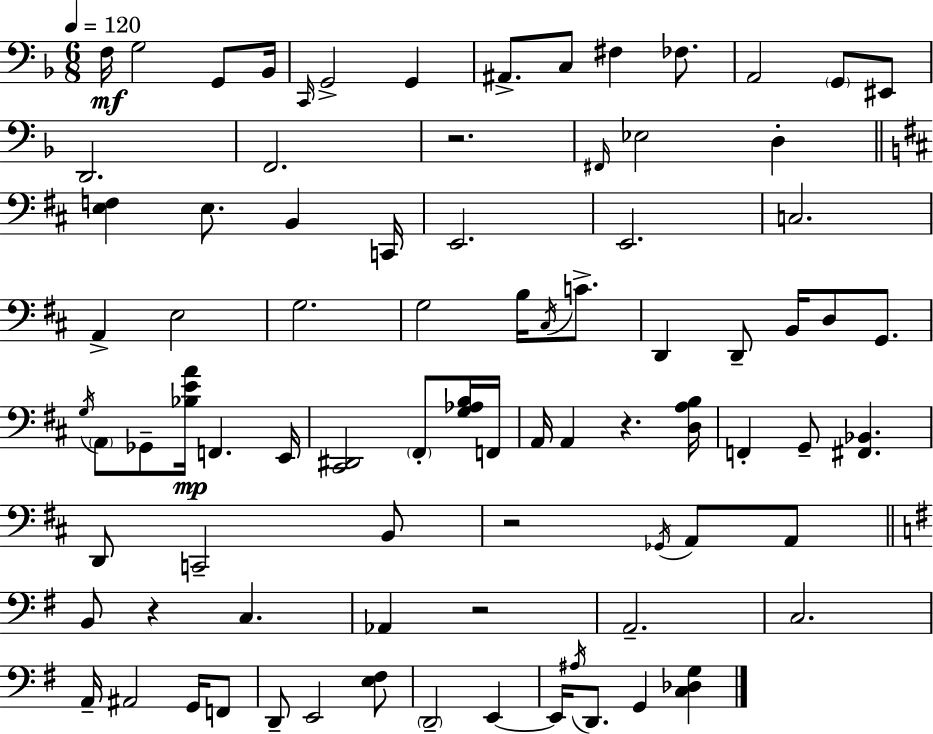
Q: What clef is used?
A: bass